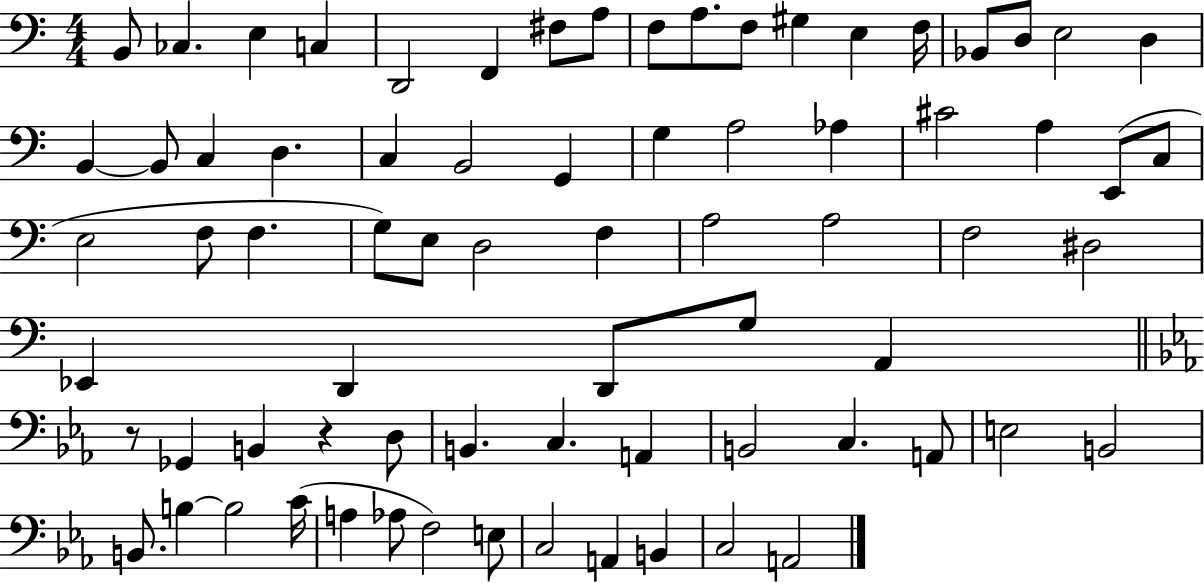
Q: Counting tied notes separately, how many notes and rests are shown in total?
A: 74